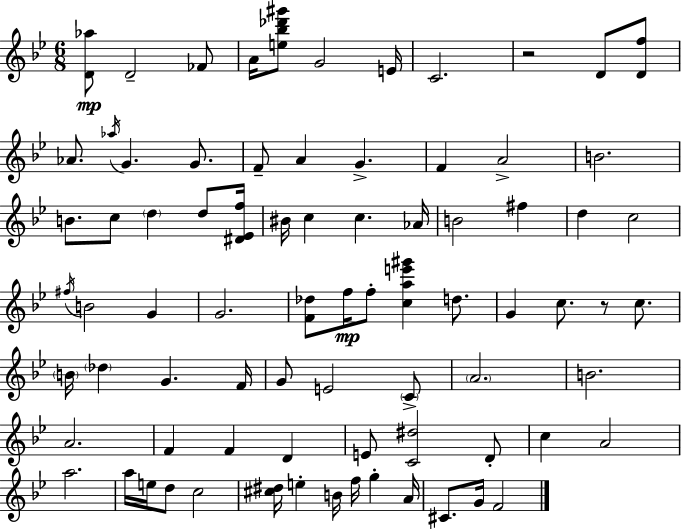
{
  \clef treble
  \numericTimeSignature
  \time 6/8
  \key bes \major
  <d' aes''>8\mp d'2-- fes'8 | a'16 <e'' bes'' des''' gis'''>8 g'2 e'16 | c'2. | r2 d'8 <d' f''>8 | \break aes'8. \acciaccatura { aes''16 } g'4. g'8. | f'8-- a'4 g'4.-> | f'4 a'2-> | b'2. | \break b'8. c''8 \parenthesize d''4 d''8 <dis' ees' f''>16 | bis'16 c''4 c''4. aes'16 | b'2 fis''4 | d''4 c''2 | \break \acciaccatura { fis''16 } b'2 g'4 | g'2. | <f' des''>8 f''16\mp f''8-. <c'' a'' e''' gis'''>4 d''8. | g'4 c''8. r8 c''8. | \break \parenthesize b'16 \parenthesize des''4 g'4. f'16 | g'8 e'2 \parenthesize c'8-> | \parenthesize a'2. | b'2. | \break a'2. | f'4 f'4 d'4 | e'8 <c' dis''>2 d'8-. | c''4 a'2 | \break a''2. | a''16 e''16 d''8 c''2 | <cis'' dis''>16 e''4-. b'16 f''16 g''4-. a'16 | cis'8. g'16 f'2 | \break \bar "|."
}